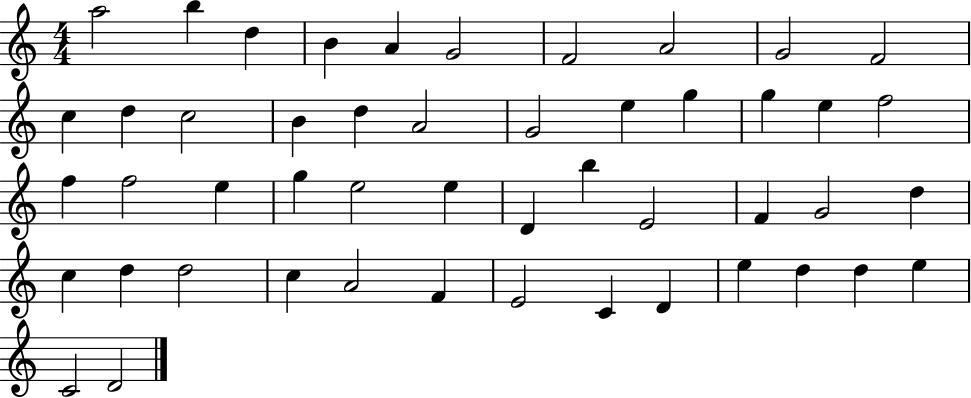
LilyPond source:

{
  \clef treble
  \numericTimeSignature
  \time 4/4
  \key c \major
  a''2 b''4 d''4 | b'4 a'4 g'2 | f'2 a'2 | g'2 f'2 | \break c''4 d''4 c''2 | b'4 d''4 a'2 | g'2 e''4 g''4 | g''4 e''4 f''2 | \break f''4 f''2 e''4 | g''4 e''2 e''4 | d'4 b''4 e'2 | f'4 g'2 d''4 | \break c''4 d''4 d''2 | c''4 a'2 f'4 | e'2 c'4 d'4 | e''4 d''4 d''4 e''4 | \break c'2 d'2 | \bar "|."
}